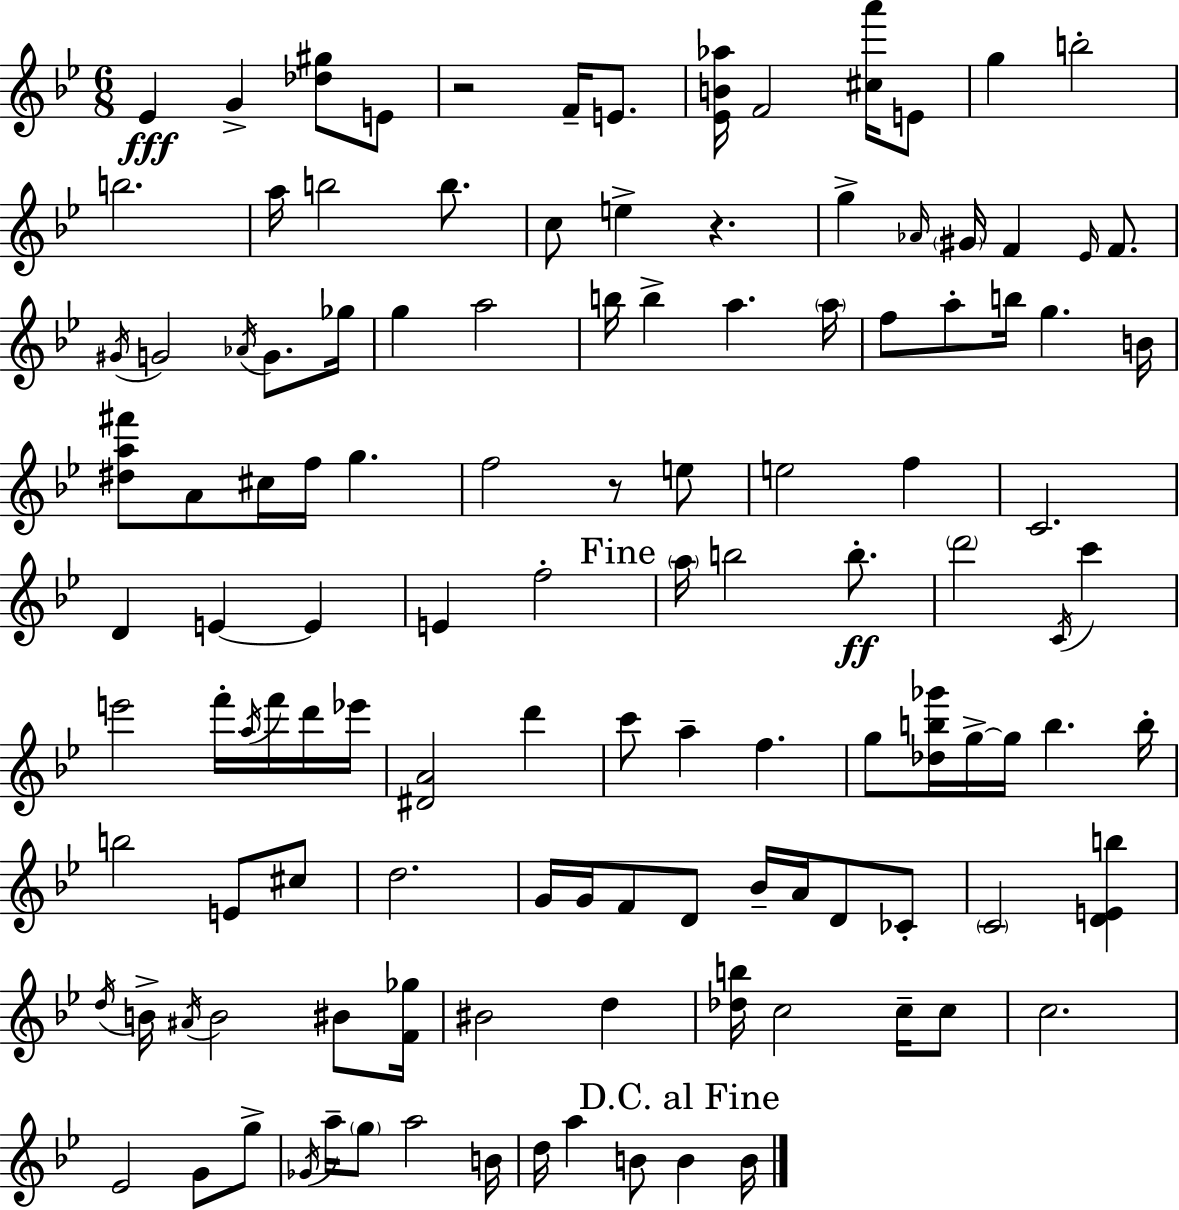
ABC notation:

X:1
T:
M:6/8
L:1/8
K:Gm
!fff!E2 !accent!G2 [_d^g] =E | z4 !tenuto!F/2 =E3/2 | [E=B_a]/2 F4 [^c=a']/2 =E | g2 .=b4 |
=b6 | a/2 =b4 =b3/2 | c !accent!=e2 z3 | !accent!g2 {_A/2} ^G/2 F2 {E/2} F3/2 |
{/^G/2} =G4 {/_A/2} =G3/2 _g/2 | g2 a4 | =b/2 !accent!=b2 a3 a/2 | f .a =b/2 g3 =B/2 |
[^da^f'] A ^c/2 =f/2 g3 | f4 z =e | =e4 f2 | C6 |
D2 =E2- =E2 | =E2 .f4 "^Fine"| a/2 =b4 !ff!.=b3/2 | d'4 {/C/2} c'2 |
=e'4 .f'/2 {/a/2} f'/2 d'/2 _e'/2 | [^DA]4 =d'2 | c' !tenuto!a2 f3 | g [_d=b_g']/2 !accent!=g/2- =g/2 =b3 .=b/2 |
=b4 =E ^c | d6 | G/2 G/2 F D !tenuto!B/2 A/2 D ._C | C4 [D=E=b]2 |
{/d/2} !accent!=B/2 {/^A/2} =B4 ^B [F_g]/2 | ^B4 d2 | [_d=b]/2 c4 !tenuto!c/2 c | c6 |
E4 G !accent!g | {/_G/2} !tenuto!a/2 =g a4 =B/2 | d/2 a2 =B =B2 =B/2 "^D.C. al Fine"|]